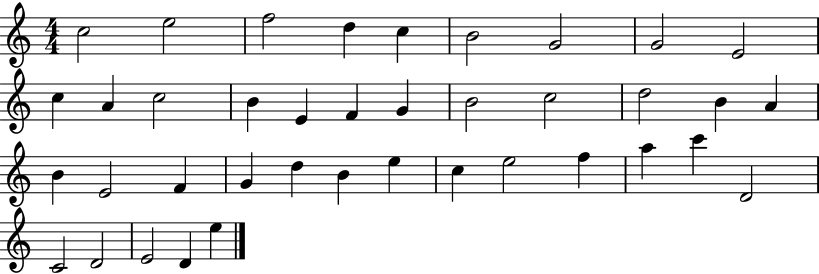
{
  \clef treble
  \numericTimeSignature
  \time 4/4
  \key c \major
  c''2 e''2 | f''2 d''4 c''4 | b'2 g'2 | g'2 e'2 | \break c''4 a'4 c''2 | b'4 e'4 f'4 g'4 | b'2 c''2 | d''2 b'4 a'4 | \break b'4 e'2 f'4 | g'4 d''4 b'4 e''4 | c''4 e''2 f''4 | a''4 c'''4 d'2 | \break c'2 d'2 | e'2 d'4 e''4 | \bar "|."
}